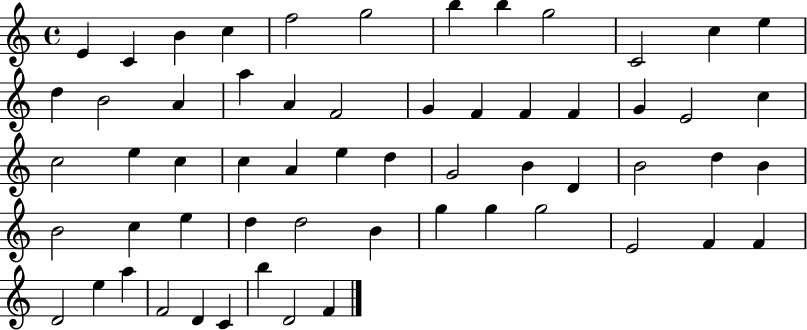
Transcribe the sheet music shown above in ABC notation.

X:1
T:
M:C
L:1/8
K:C
E2 C2 B2 c2 | f4 g4 | b2 b2 g4 | C4 c2 e2 |
d2 B4 A2 | a2 A2 F4 | G2 F2 F2 F2 | G2 E4 c2 |
c4 e2 c2 | c2 A2 e2 d2 | G4 B2 D2 | B4 d2 B2 |
B4 c2 e2 | d2 d4 B2 | g2 g2 g4 | E4 F2 F2 |
D4 e2 a2 | F4 D2 C2 | b2 D4 F2 |]